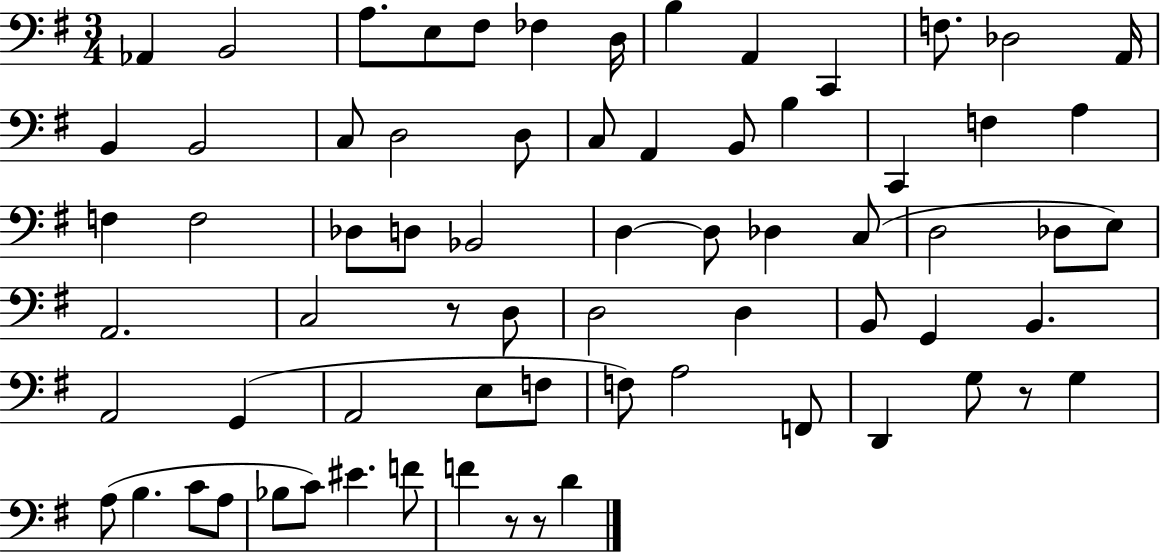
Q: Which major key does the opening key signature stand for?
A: G major